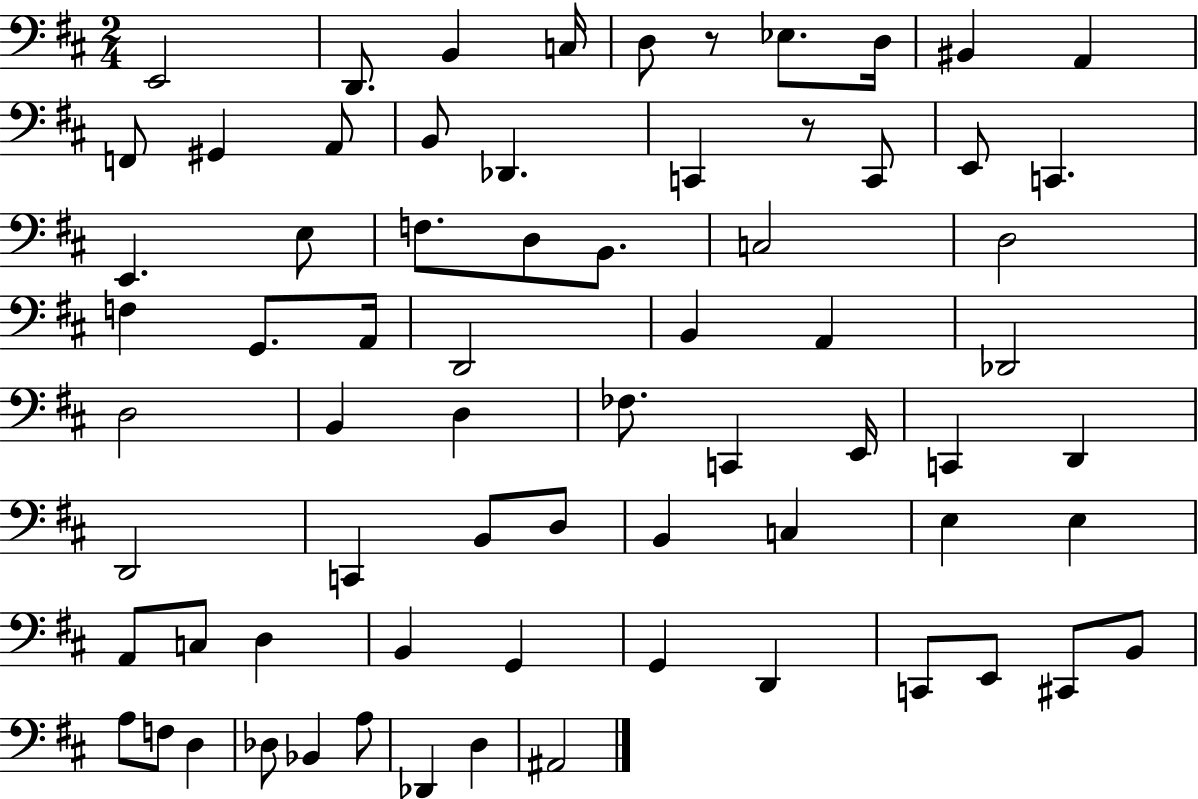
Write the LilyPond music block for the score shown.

{
  \clef bass
  \numericTimeSignature
  \time 2/4
  \key d \major
  e,2 | d,8. b,4 c16 | d8 r8 ees8. d16 | bis,4 a,4 | \break f,8 gis,4 a,8 | b,8 des,4. | c,4 r8 c,8 | e,8 c,4. | \break e,4. e8 | f8. d8 b,8. | c2 | d2 | \break f4 g,8. a,16 | d,2 | b,4 a,4 | des,2 | \break d2 | b,4 d4 | fes8. c,4 e,16 | c,4 d,4 | \break d,2 | c,4 b,8 d8 | b,4 c4 | e4 e4 | \break a,8 c8 d4 | b,4 g,4 | g,4 d,4 | c,8 e,8 cis,8 b,8 | \break a8 f8 d4 | des8 bes,4 a8 | des,4 d4 | ais,2 | \break \bar "|."
}